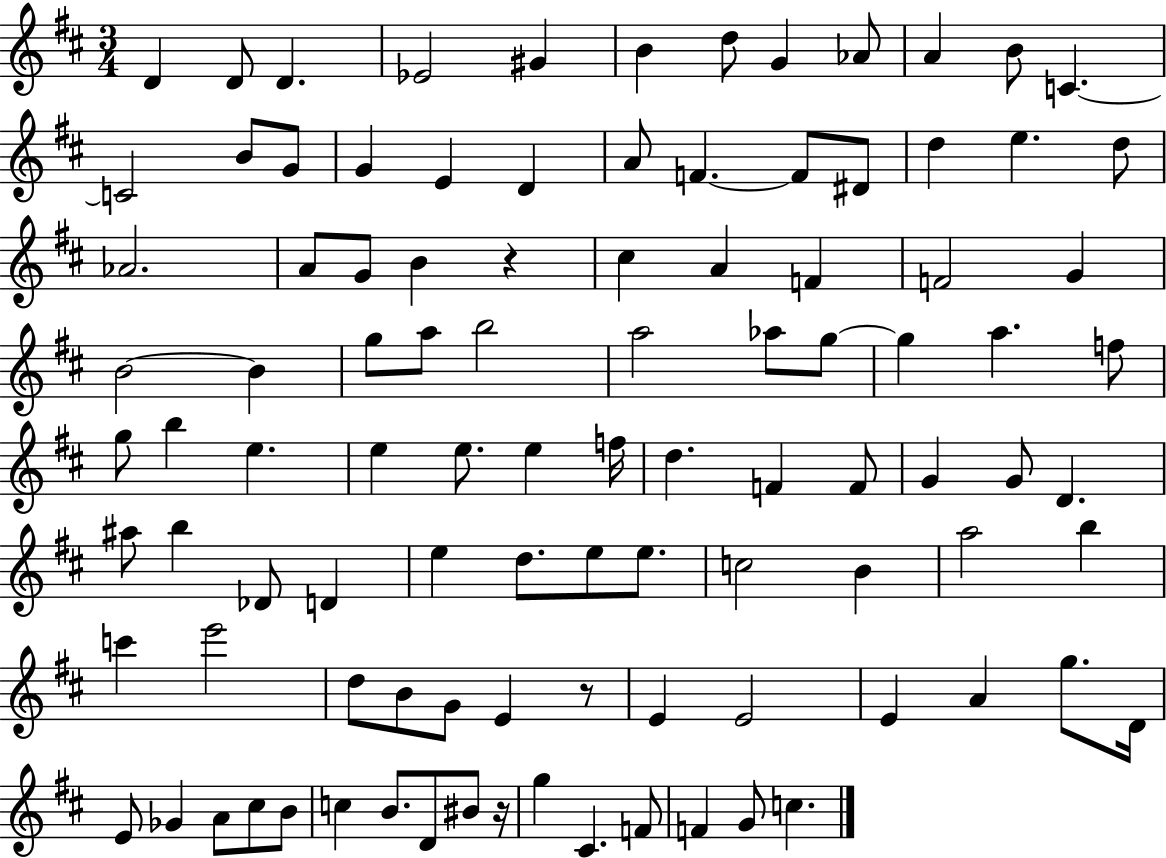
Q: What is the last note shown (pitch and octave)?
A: C5